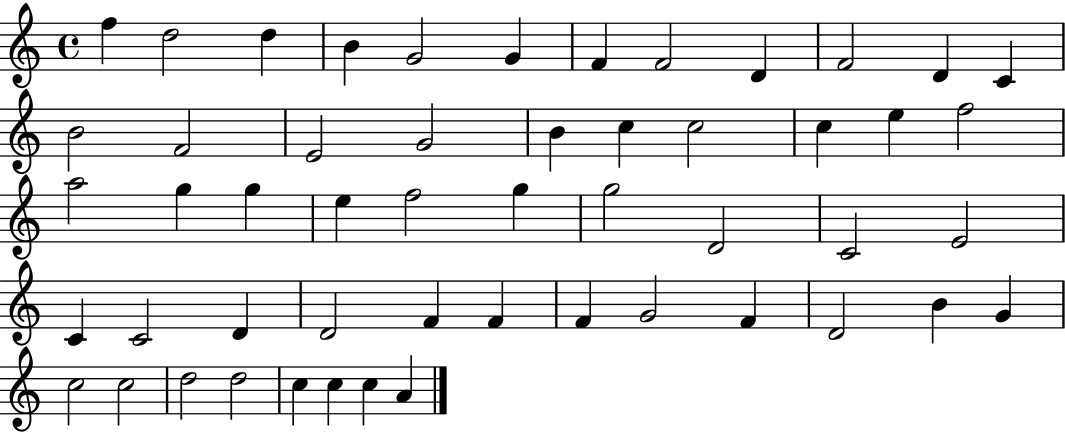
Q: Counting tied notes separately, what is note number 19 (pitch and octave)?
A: C5